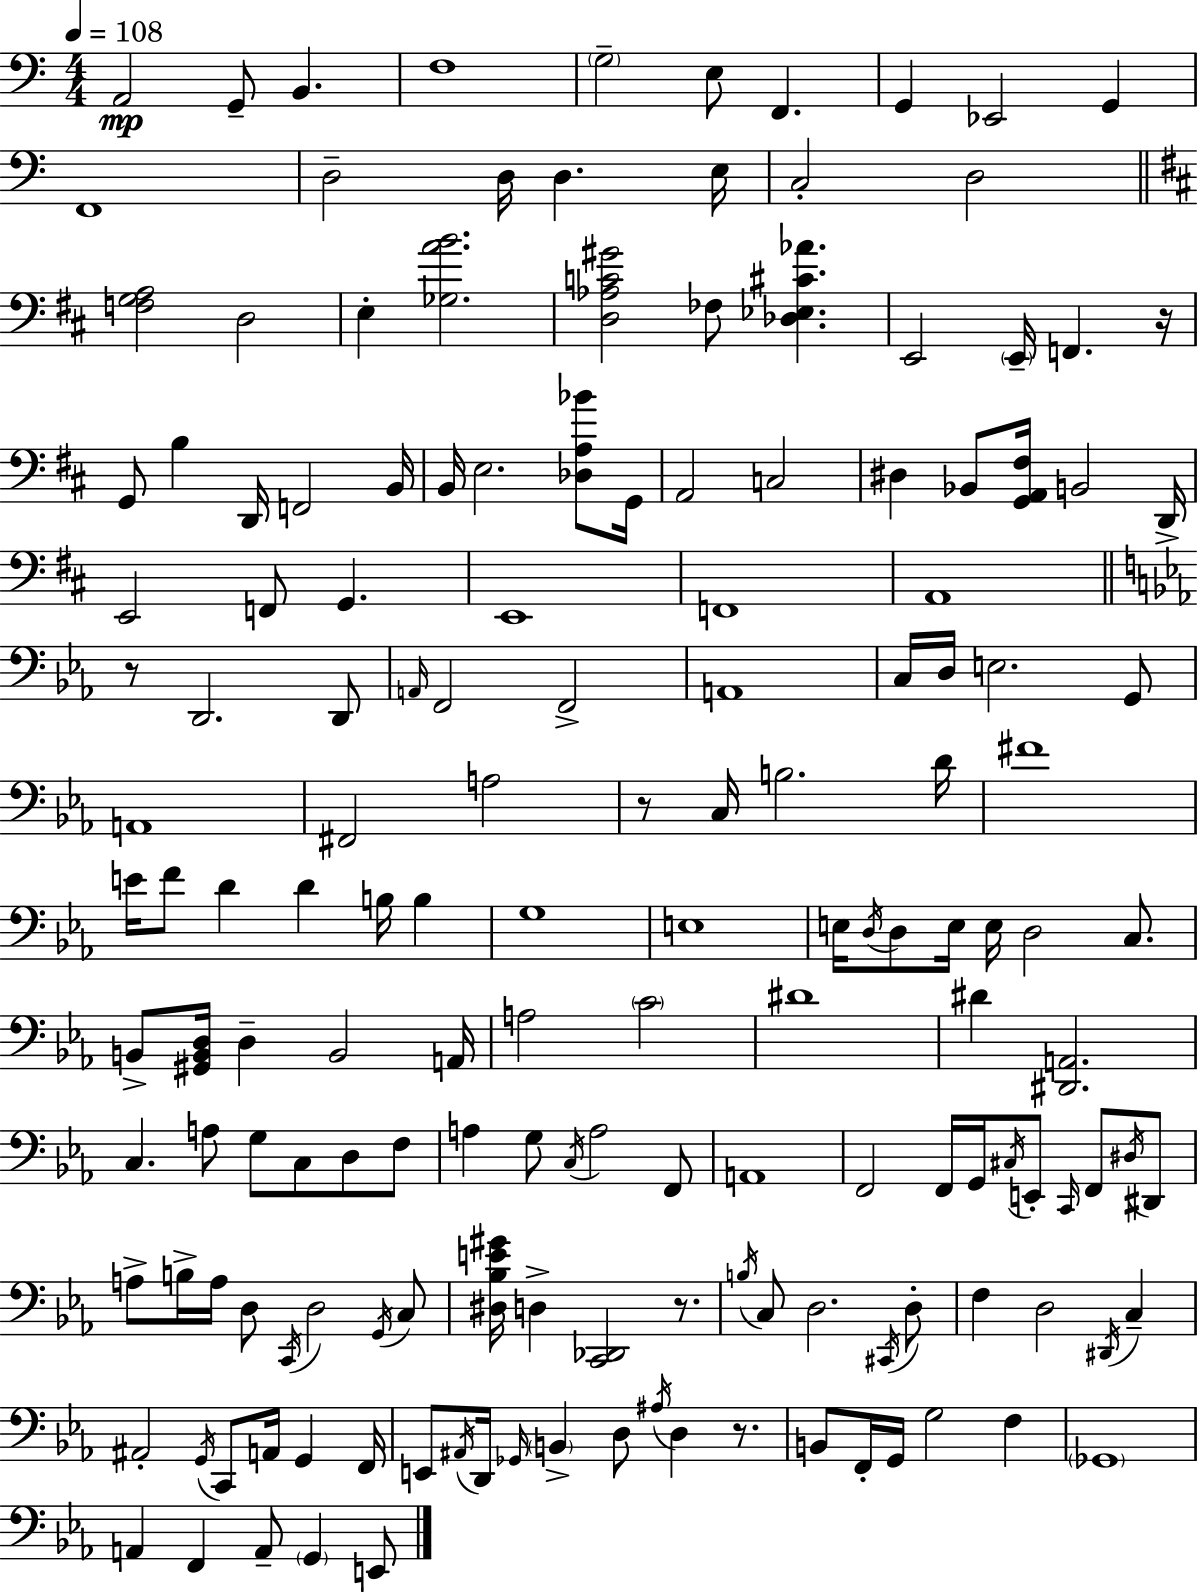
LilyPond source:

{
  \clef bass
  \numericTimeSignature
  \time 4/4
  \key c \major
  \tempo 4 = 108
  a,2\mp g,8-- b,4. | f1 | \parenthesize g2-- e8 f,4. | g,4 ees,2 g,4 | \break f,1 | d2-- d16 d4. e16 | c2-. d2 | \bar "||" \break \key b \minor <f g a>2 d2 | e4-. <ges a' b'>2. | <d aes c' gis'>2 fes8 <des ees cis' aes'>4. | e,2 \parenthesize e,16-- f,4. r16 | \break g,8 b4 d,16 f,2 b,16 | b,16 e2. <des a bes'>8 g,16 | a,2 c2 | dis4 bes,8 <g, a, fis>16 b,2 d,16-> | \break e,2 f,8 g,4. | e,1 | f,1 | a,1 | \break \bar "||" \break \key ees \major r8 d,2. d,8 | \grace { a,16 } f,2 f,2-> | a,1 | c16 d16 e2. g,8 | \break a,1 | fis,2 a2 | r8 c16 b2. d'16 | fis'1 | \break e'16 f'8 d'4 d'4 b16 b4 | g1 | e1 | e16 \acciaccatura { d16 } d8 e16 e16 d2 c8. | \break b,8-> <gis, b, d>16 d4-- b,2 a,16 | a2 \parenthesize c'2 | dis'1 | dis'4 <dis, a,>2. | \break c4. a8 g8 c8 d8 f8 | a4 g8 \acciaccatura { c16 } a2 f,8 | a,1 | f,2 f,16 g,16 \acciaccatura { cis16 } e,8-. \grace { c,16 } f,8 \acciaccatura { dis16 } dis,8 | \break a8-> b16-> a16 d8 \acciaccatura { c,16 } d2 \acciaccatura { g,16 } c8 | <dis bes e' gis'>16 d4-> <c, des,>2 r8. | \acciaccatura { b16 } c8 d2. \acciaccatura { cis,16 } d8-. | f4 d2 \acciaccatura { dis,16 } c4-- | \break ais,2-. \acciaccatura { g,16 } c,8 a,16 g,4 f,16 | e,8 \acciaccatura { ais,16 } d,16 \grace { ges,16 } \parenthesize b,4-> d8 \acciaccatura { ais16 } d4 r8. | b,8 f,16-. g,16 g2 f4 | \parenthesize ges,1 | \break a,4 f,4 a,8-- \parenthesize g,4 e,8 | \bar "|."
}